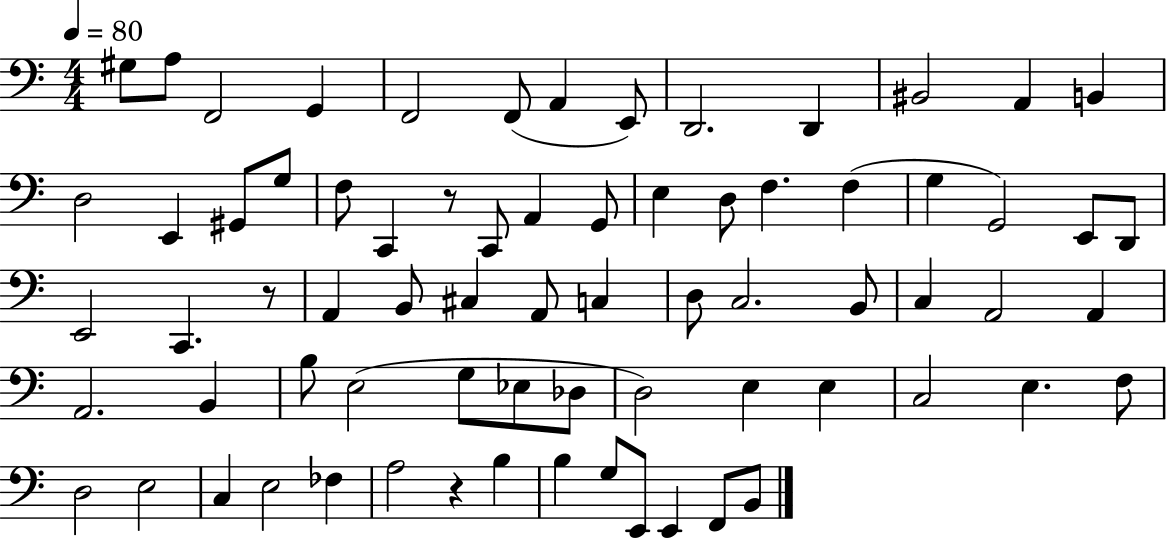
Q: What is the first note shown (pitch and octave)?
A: G#3